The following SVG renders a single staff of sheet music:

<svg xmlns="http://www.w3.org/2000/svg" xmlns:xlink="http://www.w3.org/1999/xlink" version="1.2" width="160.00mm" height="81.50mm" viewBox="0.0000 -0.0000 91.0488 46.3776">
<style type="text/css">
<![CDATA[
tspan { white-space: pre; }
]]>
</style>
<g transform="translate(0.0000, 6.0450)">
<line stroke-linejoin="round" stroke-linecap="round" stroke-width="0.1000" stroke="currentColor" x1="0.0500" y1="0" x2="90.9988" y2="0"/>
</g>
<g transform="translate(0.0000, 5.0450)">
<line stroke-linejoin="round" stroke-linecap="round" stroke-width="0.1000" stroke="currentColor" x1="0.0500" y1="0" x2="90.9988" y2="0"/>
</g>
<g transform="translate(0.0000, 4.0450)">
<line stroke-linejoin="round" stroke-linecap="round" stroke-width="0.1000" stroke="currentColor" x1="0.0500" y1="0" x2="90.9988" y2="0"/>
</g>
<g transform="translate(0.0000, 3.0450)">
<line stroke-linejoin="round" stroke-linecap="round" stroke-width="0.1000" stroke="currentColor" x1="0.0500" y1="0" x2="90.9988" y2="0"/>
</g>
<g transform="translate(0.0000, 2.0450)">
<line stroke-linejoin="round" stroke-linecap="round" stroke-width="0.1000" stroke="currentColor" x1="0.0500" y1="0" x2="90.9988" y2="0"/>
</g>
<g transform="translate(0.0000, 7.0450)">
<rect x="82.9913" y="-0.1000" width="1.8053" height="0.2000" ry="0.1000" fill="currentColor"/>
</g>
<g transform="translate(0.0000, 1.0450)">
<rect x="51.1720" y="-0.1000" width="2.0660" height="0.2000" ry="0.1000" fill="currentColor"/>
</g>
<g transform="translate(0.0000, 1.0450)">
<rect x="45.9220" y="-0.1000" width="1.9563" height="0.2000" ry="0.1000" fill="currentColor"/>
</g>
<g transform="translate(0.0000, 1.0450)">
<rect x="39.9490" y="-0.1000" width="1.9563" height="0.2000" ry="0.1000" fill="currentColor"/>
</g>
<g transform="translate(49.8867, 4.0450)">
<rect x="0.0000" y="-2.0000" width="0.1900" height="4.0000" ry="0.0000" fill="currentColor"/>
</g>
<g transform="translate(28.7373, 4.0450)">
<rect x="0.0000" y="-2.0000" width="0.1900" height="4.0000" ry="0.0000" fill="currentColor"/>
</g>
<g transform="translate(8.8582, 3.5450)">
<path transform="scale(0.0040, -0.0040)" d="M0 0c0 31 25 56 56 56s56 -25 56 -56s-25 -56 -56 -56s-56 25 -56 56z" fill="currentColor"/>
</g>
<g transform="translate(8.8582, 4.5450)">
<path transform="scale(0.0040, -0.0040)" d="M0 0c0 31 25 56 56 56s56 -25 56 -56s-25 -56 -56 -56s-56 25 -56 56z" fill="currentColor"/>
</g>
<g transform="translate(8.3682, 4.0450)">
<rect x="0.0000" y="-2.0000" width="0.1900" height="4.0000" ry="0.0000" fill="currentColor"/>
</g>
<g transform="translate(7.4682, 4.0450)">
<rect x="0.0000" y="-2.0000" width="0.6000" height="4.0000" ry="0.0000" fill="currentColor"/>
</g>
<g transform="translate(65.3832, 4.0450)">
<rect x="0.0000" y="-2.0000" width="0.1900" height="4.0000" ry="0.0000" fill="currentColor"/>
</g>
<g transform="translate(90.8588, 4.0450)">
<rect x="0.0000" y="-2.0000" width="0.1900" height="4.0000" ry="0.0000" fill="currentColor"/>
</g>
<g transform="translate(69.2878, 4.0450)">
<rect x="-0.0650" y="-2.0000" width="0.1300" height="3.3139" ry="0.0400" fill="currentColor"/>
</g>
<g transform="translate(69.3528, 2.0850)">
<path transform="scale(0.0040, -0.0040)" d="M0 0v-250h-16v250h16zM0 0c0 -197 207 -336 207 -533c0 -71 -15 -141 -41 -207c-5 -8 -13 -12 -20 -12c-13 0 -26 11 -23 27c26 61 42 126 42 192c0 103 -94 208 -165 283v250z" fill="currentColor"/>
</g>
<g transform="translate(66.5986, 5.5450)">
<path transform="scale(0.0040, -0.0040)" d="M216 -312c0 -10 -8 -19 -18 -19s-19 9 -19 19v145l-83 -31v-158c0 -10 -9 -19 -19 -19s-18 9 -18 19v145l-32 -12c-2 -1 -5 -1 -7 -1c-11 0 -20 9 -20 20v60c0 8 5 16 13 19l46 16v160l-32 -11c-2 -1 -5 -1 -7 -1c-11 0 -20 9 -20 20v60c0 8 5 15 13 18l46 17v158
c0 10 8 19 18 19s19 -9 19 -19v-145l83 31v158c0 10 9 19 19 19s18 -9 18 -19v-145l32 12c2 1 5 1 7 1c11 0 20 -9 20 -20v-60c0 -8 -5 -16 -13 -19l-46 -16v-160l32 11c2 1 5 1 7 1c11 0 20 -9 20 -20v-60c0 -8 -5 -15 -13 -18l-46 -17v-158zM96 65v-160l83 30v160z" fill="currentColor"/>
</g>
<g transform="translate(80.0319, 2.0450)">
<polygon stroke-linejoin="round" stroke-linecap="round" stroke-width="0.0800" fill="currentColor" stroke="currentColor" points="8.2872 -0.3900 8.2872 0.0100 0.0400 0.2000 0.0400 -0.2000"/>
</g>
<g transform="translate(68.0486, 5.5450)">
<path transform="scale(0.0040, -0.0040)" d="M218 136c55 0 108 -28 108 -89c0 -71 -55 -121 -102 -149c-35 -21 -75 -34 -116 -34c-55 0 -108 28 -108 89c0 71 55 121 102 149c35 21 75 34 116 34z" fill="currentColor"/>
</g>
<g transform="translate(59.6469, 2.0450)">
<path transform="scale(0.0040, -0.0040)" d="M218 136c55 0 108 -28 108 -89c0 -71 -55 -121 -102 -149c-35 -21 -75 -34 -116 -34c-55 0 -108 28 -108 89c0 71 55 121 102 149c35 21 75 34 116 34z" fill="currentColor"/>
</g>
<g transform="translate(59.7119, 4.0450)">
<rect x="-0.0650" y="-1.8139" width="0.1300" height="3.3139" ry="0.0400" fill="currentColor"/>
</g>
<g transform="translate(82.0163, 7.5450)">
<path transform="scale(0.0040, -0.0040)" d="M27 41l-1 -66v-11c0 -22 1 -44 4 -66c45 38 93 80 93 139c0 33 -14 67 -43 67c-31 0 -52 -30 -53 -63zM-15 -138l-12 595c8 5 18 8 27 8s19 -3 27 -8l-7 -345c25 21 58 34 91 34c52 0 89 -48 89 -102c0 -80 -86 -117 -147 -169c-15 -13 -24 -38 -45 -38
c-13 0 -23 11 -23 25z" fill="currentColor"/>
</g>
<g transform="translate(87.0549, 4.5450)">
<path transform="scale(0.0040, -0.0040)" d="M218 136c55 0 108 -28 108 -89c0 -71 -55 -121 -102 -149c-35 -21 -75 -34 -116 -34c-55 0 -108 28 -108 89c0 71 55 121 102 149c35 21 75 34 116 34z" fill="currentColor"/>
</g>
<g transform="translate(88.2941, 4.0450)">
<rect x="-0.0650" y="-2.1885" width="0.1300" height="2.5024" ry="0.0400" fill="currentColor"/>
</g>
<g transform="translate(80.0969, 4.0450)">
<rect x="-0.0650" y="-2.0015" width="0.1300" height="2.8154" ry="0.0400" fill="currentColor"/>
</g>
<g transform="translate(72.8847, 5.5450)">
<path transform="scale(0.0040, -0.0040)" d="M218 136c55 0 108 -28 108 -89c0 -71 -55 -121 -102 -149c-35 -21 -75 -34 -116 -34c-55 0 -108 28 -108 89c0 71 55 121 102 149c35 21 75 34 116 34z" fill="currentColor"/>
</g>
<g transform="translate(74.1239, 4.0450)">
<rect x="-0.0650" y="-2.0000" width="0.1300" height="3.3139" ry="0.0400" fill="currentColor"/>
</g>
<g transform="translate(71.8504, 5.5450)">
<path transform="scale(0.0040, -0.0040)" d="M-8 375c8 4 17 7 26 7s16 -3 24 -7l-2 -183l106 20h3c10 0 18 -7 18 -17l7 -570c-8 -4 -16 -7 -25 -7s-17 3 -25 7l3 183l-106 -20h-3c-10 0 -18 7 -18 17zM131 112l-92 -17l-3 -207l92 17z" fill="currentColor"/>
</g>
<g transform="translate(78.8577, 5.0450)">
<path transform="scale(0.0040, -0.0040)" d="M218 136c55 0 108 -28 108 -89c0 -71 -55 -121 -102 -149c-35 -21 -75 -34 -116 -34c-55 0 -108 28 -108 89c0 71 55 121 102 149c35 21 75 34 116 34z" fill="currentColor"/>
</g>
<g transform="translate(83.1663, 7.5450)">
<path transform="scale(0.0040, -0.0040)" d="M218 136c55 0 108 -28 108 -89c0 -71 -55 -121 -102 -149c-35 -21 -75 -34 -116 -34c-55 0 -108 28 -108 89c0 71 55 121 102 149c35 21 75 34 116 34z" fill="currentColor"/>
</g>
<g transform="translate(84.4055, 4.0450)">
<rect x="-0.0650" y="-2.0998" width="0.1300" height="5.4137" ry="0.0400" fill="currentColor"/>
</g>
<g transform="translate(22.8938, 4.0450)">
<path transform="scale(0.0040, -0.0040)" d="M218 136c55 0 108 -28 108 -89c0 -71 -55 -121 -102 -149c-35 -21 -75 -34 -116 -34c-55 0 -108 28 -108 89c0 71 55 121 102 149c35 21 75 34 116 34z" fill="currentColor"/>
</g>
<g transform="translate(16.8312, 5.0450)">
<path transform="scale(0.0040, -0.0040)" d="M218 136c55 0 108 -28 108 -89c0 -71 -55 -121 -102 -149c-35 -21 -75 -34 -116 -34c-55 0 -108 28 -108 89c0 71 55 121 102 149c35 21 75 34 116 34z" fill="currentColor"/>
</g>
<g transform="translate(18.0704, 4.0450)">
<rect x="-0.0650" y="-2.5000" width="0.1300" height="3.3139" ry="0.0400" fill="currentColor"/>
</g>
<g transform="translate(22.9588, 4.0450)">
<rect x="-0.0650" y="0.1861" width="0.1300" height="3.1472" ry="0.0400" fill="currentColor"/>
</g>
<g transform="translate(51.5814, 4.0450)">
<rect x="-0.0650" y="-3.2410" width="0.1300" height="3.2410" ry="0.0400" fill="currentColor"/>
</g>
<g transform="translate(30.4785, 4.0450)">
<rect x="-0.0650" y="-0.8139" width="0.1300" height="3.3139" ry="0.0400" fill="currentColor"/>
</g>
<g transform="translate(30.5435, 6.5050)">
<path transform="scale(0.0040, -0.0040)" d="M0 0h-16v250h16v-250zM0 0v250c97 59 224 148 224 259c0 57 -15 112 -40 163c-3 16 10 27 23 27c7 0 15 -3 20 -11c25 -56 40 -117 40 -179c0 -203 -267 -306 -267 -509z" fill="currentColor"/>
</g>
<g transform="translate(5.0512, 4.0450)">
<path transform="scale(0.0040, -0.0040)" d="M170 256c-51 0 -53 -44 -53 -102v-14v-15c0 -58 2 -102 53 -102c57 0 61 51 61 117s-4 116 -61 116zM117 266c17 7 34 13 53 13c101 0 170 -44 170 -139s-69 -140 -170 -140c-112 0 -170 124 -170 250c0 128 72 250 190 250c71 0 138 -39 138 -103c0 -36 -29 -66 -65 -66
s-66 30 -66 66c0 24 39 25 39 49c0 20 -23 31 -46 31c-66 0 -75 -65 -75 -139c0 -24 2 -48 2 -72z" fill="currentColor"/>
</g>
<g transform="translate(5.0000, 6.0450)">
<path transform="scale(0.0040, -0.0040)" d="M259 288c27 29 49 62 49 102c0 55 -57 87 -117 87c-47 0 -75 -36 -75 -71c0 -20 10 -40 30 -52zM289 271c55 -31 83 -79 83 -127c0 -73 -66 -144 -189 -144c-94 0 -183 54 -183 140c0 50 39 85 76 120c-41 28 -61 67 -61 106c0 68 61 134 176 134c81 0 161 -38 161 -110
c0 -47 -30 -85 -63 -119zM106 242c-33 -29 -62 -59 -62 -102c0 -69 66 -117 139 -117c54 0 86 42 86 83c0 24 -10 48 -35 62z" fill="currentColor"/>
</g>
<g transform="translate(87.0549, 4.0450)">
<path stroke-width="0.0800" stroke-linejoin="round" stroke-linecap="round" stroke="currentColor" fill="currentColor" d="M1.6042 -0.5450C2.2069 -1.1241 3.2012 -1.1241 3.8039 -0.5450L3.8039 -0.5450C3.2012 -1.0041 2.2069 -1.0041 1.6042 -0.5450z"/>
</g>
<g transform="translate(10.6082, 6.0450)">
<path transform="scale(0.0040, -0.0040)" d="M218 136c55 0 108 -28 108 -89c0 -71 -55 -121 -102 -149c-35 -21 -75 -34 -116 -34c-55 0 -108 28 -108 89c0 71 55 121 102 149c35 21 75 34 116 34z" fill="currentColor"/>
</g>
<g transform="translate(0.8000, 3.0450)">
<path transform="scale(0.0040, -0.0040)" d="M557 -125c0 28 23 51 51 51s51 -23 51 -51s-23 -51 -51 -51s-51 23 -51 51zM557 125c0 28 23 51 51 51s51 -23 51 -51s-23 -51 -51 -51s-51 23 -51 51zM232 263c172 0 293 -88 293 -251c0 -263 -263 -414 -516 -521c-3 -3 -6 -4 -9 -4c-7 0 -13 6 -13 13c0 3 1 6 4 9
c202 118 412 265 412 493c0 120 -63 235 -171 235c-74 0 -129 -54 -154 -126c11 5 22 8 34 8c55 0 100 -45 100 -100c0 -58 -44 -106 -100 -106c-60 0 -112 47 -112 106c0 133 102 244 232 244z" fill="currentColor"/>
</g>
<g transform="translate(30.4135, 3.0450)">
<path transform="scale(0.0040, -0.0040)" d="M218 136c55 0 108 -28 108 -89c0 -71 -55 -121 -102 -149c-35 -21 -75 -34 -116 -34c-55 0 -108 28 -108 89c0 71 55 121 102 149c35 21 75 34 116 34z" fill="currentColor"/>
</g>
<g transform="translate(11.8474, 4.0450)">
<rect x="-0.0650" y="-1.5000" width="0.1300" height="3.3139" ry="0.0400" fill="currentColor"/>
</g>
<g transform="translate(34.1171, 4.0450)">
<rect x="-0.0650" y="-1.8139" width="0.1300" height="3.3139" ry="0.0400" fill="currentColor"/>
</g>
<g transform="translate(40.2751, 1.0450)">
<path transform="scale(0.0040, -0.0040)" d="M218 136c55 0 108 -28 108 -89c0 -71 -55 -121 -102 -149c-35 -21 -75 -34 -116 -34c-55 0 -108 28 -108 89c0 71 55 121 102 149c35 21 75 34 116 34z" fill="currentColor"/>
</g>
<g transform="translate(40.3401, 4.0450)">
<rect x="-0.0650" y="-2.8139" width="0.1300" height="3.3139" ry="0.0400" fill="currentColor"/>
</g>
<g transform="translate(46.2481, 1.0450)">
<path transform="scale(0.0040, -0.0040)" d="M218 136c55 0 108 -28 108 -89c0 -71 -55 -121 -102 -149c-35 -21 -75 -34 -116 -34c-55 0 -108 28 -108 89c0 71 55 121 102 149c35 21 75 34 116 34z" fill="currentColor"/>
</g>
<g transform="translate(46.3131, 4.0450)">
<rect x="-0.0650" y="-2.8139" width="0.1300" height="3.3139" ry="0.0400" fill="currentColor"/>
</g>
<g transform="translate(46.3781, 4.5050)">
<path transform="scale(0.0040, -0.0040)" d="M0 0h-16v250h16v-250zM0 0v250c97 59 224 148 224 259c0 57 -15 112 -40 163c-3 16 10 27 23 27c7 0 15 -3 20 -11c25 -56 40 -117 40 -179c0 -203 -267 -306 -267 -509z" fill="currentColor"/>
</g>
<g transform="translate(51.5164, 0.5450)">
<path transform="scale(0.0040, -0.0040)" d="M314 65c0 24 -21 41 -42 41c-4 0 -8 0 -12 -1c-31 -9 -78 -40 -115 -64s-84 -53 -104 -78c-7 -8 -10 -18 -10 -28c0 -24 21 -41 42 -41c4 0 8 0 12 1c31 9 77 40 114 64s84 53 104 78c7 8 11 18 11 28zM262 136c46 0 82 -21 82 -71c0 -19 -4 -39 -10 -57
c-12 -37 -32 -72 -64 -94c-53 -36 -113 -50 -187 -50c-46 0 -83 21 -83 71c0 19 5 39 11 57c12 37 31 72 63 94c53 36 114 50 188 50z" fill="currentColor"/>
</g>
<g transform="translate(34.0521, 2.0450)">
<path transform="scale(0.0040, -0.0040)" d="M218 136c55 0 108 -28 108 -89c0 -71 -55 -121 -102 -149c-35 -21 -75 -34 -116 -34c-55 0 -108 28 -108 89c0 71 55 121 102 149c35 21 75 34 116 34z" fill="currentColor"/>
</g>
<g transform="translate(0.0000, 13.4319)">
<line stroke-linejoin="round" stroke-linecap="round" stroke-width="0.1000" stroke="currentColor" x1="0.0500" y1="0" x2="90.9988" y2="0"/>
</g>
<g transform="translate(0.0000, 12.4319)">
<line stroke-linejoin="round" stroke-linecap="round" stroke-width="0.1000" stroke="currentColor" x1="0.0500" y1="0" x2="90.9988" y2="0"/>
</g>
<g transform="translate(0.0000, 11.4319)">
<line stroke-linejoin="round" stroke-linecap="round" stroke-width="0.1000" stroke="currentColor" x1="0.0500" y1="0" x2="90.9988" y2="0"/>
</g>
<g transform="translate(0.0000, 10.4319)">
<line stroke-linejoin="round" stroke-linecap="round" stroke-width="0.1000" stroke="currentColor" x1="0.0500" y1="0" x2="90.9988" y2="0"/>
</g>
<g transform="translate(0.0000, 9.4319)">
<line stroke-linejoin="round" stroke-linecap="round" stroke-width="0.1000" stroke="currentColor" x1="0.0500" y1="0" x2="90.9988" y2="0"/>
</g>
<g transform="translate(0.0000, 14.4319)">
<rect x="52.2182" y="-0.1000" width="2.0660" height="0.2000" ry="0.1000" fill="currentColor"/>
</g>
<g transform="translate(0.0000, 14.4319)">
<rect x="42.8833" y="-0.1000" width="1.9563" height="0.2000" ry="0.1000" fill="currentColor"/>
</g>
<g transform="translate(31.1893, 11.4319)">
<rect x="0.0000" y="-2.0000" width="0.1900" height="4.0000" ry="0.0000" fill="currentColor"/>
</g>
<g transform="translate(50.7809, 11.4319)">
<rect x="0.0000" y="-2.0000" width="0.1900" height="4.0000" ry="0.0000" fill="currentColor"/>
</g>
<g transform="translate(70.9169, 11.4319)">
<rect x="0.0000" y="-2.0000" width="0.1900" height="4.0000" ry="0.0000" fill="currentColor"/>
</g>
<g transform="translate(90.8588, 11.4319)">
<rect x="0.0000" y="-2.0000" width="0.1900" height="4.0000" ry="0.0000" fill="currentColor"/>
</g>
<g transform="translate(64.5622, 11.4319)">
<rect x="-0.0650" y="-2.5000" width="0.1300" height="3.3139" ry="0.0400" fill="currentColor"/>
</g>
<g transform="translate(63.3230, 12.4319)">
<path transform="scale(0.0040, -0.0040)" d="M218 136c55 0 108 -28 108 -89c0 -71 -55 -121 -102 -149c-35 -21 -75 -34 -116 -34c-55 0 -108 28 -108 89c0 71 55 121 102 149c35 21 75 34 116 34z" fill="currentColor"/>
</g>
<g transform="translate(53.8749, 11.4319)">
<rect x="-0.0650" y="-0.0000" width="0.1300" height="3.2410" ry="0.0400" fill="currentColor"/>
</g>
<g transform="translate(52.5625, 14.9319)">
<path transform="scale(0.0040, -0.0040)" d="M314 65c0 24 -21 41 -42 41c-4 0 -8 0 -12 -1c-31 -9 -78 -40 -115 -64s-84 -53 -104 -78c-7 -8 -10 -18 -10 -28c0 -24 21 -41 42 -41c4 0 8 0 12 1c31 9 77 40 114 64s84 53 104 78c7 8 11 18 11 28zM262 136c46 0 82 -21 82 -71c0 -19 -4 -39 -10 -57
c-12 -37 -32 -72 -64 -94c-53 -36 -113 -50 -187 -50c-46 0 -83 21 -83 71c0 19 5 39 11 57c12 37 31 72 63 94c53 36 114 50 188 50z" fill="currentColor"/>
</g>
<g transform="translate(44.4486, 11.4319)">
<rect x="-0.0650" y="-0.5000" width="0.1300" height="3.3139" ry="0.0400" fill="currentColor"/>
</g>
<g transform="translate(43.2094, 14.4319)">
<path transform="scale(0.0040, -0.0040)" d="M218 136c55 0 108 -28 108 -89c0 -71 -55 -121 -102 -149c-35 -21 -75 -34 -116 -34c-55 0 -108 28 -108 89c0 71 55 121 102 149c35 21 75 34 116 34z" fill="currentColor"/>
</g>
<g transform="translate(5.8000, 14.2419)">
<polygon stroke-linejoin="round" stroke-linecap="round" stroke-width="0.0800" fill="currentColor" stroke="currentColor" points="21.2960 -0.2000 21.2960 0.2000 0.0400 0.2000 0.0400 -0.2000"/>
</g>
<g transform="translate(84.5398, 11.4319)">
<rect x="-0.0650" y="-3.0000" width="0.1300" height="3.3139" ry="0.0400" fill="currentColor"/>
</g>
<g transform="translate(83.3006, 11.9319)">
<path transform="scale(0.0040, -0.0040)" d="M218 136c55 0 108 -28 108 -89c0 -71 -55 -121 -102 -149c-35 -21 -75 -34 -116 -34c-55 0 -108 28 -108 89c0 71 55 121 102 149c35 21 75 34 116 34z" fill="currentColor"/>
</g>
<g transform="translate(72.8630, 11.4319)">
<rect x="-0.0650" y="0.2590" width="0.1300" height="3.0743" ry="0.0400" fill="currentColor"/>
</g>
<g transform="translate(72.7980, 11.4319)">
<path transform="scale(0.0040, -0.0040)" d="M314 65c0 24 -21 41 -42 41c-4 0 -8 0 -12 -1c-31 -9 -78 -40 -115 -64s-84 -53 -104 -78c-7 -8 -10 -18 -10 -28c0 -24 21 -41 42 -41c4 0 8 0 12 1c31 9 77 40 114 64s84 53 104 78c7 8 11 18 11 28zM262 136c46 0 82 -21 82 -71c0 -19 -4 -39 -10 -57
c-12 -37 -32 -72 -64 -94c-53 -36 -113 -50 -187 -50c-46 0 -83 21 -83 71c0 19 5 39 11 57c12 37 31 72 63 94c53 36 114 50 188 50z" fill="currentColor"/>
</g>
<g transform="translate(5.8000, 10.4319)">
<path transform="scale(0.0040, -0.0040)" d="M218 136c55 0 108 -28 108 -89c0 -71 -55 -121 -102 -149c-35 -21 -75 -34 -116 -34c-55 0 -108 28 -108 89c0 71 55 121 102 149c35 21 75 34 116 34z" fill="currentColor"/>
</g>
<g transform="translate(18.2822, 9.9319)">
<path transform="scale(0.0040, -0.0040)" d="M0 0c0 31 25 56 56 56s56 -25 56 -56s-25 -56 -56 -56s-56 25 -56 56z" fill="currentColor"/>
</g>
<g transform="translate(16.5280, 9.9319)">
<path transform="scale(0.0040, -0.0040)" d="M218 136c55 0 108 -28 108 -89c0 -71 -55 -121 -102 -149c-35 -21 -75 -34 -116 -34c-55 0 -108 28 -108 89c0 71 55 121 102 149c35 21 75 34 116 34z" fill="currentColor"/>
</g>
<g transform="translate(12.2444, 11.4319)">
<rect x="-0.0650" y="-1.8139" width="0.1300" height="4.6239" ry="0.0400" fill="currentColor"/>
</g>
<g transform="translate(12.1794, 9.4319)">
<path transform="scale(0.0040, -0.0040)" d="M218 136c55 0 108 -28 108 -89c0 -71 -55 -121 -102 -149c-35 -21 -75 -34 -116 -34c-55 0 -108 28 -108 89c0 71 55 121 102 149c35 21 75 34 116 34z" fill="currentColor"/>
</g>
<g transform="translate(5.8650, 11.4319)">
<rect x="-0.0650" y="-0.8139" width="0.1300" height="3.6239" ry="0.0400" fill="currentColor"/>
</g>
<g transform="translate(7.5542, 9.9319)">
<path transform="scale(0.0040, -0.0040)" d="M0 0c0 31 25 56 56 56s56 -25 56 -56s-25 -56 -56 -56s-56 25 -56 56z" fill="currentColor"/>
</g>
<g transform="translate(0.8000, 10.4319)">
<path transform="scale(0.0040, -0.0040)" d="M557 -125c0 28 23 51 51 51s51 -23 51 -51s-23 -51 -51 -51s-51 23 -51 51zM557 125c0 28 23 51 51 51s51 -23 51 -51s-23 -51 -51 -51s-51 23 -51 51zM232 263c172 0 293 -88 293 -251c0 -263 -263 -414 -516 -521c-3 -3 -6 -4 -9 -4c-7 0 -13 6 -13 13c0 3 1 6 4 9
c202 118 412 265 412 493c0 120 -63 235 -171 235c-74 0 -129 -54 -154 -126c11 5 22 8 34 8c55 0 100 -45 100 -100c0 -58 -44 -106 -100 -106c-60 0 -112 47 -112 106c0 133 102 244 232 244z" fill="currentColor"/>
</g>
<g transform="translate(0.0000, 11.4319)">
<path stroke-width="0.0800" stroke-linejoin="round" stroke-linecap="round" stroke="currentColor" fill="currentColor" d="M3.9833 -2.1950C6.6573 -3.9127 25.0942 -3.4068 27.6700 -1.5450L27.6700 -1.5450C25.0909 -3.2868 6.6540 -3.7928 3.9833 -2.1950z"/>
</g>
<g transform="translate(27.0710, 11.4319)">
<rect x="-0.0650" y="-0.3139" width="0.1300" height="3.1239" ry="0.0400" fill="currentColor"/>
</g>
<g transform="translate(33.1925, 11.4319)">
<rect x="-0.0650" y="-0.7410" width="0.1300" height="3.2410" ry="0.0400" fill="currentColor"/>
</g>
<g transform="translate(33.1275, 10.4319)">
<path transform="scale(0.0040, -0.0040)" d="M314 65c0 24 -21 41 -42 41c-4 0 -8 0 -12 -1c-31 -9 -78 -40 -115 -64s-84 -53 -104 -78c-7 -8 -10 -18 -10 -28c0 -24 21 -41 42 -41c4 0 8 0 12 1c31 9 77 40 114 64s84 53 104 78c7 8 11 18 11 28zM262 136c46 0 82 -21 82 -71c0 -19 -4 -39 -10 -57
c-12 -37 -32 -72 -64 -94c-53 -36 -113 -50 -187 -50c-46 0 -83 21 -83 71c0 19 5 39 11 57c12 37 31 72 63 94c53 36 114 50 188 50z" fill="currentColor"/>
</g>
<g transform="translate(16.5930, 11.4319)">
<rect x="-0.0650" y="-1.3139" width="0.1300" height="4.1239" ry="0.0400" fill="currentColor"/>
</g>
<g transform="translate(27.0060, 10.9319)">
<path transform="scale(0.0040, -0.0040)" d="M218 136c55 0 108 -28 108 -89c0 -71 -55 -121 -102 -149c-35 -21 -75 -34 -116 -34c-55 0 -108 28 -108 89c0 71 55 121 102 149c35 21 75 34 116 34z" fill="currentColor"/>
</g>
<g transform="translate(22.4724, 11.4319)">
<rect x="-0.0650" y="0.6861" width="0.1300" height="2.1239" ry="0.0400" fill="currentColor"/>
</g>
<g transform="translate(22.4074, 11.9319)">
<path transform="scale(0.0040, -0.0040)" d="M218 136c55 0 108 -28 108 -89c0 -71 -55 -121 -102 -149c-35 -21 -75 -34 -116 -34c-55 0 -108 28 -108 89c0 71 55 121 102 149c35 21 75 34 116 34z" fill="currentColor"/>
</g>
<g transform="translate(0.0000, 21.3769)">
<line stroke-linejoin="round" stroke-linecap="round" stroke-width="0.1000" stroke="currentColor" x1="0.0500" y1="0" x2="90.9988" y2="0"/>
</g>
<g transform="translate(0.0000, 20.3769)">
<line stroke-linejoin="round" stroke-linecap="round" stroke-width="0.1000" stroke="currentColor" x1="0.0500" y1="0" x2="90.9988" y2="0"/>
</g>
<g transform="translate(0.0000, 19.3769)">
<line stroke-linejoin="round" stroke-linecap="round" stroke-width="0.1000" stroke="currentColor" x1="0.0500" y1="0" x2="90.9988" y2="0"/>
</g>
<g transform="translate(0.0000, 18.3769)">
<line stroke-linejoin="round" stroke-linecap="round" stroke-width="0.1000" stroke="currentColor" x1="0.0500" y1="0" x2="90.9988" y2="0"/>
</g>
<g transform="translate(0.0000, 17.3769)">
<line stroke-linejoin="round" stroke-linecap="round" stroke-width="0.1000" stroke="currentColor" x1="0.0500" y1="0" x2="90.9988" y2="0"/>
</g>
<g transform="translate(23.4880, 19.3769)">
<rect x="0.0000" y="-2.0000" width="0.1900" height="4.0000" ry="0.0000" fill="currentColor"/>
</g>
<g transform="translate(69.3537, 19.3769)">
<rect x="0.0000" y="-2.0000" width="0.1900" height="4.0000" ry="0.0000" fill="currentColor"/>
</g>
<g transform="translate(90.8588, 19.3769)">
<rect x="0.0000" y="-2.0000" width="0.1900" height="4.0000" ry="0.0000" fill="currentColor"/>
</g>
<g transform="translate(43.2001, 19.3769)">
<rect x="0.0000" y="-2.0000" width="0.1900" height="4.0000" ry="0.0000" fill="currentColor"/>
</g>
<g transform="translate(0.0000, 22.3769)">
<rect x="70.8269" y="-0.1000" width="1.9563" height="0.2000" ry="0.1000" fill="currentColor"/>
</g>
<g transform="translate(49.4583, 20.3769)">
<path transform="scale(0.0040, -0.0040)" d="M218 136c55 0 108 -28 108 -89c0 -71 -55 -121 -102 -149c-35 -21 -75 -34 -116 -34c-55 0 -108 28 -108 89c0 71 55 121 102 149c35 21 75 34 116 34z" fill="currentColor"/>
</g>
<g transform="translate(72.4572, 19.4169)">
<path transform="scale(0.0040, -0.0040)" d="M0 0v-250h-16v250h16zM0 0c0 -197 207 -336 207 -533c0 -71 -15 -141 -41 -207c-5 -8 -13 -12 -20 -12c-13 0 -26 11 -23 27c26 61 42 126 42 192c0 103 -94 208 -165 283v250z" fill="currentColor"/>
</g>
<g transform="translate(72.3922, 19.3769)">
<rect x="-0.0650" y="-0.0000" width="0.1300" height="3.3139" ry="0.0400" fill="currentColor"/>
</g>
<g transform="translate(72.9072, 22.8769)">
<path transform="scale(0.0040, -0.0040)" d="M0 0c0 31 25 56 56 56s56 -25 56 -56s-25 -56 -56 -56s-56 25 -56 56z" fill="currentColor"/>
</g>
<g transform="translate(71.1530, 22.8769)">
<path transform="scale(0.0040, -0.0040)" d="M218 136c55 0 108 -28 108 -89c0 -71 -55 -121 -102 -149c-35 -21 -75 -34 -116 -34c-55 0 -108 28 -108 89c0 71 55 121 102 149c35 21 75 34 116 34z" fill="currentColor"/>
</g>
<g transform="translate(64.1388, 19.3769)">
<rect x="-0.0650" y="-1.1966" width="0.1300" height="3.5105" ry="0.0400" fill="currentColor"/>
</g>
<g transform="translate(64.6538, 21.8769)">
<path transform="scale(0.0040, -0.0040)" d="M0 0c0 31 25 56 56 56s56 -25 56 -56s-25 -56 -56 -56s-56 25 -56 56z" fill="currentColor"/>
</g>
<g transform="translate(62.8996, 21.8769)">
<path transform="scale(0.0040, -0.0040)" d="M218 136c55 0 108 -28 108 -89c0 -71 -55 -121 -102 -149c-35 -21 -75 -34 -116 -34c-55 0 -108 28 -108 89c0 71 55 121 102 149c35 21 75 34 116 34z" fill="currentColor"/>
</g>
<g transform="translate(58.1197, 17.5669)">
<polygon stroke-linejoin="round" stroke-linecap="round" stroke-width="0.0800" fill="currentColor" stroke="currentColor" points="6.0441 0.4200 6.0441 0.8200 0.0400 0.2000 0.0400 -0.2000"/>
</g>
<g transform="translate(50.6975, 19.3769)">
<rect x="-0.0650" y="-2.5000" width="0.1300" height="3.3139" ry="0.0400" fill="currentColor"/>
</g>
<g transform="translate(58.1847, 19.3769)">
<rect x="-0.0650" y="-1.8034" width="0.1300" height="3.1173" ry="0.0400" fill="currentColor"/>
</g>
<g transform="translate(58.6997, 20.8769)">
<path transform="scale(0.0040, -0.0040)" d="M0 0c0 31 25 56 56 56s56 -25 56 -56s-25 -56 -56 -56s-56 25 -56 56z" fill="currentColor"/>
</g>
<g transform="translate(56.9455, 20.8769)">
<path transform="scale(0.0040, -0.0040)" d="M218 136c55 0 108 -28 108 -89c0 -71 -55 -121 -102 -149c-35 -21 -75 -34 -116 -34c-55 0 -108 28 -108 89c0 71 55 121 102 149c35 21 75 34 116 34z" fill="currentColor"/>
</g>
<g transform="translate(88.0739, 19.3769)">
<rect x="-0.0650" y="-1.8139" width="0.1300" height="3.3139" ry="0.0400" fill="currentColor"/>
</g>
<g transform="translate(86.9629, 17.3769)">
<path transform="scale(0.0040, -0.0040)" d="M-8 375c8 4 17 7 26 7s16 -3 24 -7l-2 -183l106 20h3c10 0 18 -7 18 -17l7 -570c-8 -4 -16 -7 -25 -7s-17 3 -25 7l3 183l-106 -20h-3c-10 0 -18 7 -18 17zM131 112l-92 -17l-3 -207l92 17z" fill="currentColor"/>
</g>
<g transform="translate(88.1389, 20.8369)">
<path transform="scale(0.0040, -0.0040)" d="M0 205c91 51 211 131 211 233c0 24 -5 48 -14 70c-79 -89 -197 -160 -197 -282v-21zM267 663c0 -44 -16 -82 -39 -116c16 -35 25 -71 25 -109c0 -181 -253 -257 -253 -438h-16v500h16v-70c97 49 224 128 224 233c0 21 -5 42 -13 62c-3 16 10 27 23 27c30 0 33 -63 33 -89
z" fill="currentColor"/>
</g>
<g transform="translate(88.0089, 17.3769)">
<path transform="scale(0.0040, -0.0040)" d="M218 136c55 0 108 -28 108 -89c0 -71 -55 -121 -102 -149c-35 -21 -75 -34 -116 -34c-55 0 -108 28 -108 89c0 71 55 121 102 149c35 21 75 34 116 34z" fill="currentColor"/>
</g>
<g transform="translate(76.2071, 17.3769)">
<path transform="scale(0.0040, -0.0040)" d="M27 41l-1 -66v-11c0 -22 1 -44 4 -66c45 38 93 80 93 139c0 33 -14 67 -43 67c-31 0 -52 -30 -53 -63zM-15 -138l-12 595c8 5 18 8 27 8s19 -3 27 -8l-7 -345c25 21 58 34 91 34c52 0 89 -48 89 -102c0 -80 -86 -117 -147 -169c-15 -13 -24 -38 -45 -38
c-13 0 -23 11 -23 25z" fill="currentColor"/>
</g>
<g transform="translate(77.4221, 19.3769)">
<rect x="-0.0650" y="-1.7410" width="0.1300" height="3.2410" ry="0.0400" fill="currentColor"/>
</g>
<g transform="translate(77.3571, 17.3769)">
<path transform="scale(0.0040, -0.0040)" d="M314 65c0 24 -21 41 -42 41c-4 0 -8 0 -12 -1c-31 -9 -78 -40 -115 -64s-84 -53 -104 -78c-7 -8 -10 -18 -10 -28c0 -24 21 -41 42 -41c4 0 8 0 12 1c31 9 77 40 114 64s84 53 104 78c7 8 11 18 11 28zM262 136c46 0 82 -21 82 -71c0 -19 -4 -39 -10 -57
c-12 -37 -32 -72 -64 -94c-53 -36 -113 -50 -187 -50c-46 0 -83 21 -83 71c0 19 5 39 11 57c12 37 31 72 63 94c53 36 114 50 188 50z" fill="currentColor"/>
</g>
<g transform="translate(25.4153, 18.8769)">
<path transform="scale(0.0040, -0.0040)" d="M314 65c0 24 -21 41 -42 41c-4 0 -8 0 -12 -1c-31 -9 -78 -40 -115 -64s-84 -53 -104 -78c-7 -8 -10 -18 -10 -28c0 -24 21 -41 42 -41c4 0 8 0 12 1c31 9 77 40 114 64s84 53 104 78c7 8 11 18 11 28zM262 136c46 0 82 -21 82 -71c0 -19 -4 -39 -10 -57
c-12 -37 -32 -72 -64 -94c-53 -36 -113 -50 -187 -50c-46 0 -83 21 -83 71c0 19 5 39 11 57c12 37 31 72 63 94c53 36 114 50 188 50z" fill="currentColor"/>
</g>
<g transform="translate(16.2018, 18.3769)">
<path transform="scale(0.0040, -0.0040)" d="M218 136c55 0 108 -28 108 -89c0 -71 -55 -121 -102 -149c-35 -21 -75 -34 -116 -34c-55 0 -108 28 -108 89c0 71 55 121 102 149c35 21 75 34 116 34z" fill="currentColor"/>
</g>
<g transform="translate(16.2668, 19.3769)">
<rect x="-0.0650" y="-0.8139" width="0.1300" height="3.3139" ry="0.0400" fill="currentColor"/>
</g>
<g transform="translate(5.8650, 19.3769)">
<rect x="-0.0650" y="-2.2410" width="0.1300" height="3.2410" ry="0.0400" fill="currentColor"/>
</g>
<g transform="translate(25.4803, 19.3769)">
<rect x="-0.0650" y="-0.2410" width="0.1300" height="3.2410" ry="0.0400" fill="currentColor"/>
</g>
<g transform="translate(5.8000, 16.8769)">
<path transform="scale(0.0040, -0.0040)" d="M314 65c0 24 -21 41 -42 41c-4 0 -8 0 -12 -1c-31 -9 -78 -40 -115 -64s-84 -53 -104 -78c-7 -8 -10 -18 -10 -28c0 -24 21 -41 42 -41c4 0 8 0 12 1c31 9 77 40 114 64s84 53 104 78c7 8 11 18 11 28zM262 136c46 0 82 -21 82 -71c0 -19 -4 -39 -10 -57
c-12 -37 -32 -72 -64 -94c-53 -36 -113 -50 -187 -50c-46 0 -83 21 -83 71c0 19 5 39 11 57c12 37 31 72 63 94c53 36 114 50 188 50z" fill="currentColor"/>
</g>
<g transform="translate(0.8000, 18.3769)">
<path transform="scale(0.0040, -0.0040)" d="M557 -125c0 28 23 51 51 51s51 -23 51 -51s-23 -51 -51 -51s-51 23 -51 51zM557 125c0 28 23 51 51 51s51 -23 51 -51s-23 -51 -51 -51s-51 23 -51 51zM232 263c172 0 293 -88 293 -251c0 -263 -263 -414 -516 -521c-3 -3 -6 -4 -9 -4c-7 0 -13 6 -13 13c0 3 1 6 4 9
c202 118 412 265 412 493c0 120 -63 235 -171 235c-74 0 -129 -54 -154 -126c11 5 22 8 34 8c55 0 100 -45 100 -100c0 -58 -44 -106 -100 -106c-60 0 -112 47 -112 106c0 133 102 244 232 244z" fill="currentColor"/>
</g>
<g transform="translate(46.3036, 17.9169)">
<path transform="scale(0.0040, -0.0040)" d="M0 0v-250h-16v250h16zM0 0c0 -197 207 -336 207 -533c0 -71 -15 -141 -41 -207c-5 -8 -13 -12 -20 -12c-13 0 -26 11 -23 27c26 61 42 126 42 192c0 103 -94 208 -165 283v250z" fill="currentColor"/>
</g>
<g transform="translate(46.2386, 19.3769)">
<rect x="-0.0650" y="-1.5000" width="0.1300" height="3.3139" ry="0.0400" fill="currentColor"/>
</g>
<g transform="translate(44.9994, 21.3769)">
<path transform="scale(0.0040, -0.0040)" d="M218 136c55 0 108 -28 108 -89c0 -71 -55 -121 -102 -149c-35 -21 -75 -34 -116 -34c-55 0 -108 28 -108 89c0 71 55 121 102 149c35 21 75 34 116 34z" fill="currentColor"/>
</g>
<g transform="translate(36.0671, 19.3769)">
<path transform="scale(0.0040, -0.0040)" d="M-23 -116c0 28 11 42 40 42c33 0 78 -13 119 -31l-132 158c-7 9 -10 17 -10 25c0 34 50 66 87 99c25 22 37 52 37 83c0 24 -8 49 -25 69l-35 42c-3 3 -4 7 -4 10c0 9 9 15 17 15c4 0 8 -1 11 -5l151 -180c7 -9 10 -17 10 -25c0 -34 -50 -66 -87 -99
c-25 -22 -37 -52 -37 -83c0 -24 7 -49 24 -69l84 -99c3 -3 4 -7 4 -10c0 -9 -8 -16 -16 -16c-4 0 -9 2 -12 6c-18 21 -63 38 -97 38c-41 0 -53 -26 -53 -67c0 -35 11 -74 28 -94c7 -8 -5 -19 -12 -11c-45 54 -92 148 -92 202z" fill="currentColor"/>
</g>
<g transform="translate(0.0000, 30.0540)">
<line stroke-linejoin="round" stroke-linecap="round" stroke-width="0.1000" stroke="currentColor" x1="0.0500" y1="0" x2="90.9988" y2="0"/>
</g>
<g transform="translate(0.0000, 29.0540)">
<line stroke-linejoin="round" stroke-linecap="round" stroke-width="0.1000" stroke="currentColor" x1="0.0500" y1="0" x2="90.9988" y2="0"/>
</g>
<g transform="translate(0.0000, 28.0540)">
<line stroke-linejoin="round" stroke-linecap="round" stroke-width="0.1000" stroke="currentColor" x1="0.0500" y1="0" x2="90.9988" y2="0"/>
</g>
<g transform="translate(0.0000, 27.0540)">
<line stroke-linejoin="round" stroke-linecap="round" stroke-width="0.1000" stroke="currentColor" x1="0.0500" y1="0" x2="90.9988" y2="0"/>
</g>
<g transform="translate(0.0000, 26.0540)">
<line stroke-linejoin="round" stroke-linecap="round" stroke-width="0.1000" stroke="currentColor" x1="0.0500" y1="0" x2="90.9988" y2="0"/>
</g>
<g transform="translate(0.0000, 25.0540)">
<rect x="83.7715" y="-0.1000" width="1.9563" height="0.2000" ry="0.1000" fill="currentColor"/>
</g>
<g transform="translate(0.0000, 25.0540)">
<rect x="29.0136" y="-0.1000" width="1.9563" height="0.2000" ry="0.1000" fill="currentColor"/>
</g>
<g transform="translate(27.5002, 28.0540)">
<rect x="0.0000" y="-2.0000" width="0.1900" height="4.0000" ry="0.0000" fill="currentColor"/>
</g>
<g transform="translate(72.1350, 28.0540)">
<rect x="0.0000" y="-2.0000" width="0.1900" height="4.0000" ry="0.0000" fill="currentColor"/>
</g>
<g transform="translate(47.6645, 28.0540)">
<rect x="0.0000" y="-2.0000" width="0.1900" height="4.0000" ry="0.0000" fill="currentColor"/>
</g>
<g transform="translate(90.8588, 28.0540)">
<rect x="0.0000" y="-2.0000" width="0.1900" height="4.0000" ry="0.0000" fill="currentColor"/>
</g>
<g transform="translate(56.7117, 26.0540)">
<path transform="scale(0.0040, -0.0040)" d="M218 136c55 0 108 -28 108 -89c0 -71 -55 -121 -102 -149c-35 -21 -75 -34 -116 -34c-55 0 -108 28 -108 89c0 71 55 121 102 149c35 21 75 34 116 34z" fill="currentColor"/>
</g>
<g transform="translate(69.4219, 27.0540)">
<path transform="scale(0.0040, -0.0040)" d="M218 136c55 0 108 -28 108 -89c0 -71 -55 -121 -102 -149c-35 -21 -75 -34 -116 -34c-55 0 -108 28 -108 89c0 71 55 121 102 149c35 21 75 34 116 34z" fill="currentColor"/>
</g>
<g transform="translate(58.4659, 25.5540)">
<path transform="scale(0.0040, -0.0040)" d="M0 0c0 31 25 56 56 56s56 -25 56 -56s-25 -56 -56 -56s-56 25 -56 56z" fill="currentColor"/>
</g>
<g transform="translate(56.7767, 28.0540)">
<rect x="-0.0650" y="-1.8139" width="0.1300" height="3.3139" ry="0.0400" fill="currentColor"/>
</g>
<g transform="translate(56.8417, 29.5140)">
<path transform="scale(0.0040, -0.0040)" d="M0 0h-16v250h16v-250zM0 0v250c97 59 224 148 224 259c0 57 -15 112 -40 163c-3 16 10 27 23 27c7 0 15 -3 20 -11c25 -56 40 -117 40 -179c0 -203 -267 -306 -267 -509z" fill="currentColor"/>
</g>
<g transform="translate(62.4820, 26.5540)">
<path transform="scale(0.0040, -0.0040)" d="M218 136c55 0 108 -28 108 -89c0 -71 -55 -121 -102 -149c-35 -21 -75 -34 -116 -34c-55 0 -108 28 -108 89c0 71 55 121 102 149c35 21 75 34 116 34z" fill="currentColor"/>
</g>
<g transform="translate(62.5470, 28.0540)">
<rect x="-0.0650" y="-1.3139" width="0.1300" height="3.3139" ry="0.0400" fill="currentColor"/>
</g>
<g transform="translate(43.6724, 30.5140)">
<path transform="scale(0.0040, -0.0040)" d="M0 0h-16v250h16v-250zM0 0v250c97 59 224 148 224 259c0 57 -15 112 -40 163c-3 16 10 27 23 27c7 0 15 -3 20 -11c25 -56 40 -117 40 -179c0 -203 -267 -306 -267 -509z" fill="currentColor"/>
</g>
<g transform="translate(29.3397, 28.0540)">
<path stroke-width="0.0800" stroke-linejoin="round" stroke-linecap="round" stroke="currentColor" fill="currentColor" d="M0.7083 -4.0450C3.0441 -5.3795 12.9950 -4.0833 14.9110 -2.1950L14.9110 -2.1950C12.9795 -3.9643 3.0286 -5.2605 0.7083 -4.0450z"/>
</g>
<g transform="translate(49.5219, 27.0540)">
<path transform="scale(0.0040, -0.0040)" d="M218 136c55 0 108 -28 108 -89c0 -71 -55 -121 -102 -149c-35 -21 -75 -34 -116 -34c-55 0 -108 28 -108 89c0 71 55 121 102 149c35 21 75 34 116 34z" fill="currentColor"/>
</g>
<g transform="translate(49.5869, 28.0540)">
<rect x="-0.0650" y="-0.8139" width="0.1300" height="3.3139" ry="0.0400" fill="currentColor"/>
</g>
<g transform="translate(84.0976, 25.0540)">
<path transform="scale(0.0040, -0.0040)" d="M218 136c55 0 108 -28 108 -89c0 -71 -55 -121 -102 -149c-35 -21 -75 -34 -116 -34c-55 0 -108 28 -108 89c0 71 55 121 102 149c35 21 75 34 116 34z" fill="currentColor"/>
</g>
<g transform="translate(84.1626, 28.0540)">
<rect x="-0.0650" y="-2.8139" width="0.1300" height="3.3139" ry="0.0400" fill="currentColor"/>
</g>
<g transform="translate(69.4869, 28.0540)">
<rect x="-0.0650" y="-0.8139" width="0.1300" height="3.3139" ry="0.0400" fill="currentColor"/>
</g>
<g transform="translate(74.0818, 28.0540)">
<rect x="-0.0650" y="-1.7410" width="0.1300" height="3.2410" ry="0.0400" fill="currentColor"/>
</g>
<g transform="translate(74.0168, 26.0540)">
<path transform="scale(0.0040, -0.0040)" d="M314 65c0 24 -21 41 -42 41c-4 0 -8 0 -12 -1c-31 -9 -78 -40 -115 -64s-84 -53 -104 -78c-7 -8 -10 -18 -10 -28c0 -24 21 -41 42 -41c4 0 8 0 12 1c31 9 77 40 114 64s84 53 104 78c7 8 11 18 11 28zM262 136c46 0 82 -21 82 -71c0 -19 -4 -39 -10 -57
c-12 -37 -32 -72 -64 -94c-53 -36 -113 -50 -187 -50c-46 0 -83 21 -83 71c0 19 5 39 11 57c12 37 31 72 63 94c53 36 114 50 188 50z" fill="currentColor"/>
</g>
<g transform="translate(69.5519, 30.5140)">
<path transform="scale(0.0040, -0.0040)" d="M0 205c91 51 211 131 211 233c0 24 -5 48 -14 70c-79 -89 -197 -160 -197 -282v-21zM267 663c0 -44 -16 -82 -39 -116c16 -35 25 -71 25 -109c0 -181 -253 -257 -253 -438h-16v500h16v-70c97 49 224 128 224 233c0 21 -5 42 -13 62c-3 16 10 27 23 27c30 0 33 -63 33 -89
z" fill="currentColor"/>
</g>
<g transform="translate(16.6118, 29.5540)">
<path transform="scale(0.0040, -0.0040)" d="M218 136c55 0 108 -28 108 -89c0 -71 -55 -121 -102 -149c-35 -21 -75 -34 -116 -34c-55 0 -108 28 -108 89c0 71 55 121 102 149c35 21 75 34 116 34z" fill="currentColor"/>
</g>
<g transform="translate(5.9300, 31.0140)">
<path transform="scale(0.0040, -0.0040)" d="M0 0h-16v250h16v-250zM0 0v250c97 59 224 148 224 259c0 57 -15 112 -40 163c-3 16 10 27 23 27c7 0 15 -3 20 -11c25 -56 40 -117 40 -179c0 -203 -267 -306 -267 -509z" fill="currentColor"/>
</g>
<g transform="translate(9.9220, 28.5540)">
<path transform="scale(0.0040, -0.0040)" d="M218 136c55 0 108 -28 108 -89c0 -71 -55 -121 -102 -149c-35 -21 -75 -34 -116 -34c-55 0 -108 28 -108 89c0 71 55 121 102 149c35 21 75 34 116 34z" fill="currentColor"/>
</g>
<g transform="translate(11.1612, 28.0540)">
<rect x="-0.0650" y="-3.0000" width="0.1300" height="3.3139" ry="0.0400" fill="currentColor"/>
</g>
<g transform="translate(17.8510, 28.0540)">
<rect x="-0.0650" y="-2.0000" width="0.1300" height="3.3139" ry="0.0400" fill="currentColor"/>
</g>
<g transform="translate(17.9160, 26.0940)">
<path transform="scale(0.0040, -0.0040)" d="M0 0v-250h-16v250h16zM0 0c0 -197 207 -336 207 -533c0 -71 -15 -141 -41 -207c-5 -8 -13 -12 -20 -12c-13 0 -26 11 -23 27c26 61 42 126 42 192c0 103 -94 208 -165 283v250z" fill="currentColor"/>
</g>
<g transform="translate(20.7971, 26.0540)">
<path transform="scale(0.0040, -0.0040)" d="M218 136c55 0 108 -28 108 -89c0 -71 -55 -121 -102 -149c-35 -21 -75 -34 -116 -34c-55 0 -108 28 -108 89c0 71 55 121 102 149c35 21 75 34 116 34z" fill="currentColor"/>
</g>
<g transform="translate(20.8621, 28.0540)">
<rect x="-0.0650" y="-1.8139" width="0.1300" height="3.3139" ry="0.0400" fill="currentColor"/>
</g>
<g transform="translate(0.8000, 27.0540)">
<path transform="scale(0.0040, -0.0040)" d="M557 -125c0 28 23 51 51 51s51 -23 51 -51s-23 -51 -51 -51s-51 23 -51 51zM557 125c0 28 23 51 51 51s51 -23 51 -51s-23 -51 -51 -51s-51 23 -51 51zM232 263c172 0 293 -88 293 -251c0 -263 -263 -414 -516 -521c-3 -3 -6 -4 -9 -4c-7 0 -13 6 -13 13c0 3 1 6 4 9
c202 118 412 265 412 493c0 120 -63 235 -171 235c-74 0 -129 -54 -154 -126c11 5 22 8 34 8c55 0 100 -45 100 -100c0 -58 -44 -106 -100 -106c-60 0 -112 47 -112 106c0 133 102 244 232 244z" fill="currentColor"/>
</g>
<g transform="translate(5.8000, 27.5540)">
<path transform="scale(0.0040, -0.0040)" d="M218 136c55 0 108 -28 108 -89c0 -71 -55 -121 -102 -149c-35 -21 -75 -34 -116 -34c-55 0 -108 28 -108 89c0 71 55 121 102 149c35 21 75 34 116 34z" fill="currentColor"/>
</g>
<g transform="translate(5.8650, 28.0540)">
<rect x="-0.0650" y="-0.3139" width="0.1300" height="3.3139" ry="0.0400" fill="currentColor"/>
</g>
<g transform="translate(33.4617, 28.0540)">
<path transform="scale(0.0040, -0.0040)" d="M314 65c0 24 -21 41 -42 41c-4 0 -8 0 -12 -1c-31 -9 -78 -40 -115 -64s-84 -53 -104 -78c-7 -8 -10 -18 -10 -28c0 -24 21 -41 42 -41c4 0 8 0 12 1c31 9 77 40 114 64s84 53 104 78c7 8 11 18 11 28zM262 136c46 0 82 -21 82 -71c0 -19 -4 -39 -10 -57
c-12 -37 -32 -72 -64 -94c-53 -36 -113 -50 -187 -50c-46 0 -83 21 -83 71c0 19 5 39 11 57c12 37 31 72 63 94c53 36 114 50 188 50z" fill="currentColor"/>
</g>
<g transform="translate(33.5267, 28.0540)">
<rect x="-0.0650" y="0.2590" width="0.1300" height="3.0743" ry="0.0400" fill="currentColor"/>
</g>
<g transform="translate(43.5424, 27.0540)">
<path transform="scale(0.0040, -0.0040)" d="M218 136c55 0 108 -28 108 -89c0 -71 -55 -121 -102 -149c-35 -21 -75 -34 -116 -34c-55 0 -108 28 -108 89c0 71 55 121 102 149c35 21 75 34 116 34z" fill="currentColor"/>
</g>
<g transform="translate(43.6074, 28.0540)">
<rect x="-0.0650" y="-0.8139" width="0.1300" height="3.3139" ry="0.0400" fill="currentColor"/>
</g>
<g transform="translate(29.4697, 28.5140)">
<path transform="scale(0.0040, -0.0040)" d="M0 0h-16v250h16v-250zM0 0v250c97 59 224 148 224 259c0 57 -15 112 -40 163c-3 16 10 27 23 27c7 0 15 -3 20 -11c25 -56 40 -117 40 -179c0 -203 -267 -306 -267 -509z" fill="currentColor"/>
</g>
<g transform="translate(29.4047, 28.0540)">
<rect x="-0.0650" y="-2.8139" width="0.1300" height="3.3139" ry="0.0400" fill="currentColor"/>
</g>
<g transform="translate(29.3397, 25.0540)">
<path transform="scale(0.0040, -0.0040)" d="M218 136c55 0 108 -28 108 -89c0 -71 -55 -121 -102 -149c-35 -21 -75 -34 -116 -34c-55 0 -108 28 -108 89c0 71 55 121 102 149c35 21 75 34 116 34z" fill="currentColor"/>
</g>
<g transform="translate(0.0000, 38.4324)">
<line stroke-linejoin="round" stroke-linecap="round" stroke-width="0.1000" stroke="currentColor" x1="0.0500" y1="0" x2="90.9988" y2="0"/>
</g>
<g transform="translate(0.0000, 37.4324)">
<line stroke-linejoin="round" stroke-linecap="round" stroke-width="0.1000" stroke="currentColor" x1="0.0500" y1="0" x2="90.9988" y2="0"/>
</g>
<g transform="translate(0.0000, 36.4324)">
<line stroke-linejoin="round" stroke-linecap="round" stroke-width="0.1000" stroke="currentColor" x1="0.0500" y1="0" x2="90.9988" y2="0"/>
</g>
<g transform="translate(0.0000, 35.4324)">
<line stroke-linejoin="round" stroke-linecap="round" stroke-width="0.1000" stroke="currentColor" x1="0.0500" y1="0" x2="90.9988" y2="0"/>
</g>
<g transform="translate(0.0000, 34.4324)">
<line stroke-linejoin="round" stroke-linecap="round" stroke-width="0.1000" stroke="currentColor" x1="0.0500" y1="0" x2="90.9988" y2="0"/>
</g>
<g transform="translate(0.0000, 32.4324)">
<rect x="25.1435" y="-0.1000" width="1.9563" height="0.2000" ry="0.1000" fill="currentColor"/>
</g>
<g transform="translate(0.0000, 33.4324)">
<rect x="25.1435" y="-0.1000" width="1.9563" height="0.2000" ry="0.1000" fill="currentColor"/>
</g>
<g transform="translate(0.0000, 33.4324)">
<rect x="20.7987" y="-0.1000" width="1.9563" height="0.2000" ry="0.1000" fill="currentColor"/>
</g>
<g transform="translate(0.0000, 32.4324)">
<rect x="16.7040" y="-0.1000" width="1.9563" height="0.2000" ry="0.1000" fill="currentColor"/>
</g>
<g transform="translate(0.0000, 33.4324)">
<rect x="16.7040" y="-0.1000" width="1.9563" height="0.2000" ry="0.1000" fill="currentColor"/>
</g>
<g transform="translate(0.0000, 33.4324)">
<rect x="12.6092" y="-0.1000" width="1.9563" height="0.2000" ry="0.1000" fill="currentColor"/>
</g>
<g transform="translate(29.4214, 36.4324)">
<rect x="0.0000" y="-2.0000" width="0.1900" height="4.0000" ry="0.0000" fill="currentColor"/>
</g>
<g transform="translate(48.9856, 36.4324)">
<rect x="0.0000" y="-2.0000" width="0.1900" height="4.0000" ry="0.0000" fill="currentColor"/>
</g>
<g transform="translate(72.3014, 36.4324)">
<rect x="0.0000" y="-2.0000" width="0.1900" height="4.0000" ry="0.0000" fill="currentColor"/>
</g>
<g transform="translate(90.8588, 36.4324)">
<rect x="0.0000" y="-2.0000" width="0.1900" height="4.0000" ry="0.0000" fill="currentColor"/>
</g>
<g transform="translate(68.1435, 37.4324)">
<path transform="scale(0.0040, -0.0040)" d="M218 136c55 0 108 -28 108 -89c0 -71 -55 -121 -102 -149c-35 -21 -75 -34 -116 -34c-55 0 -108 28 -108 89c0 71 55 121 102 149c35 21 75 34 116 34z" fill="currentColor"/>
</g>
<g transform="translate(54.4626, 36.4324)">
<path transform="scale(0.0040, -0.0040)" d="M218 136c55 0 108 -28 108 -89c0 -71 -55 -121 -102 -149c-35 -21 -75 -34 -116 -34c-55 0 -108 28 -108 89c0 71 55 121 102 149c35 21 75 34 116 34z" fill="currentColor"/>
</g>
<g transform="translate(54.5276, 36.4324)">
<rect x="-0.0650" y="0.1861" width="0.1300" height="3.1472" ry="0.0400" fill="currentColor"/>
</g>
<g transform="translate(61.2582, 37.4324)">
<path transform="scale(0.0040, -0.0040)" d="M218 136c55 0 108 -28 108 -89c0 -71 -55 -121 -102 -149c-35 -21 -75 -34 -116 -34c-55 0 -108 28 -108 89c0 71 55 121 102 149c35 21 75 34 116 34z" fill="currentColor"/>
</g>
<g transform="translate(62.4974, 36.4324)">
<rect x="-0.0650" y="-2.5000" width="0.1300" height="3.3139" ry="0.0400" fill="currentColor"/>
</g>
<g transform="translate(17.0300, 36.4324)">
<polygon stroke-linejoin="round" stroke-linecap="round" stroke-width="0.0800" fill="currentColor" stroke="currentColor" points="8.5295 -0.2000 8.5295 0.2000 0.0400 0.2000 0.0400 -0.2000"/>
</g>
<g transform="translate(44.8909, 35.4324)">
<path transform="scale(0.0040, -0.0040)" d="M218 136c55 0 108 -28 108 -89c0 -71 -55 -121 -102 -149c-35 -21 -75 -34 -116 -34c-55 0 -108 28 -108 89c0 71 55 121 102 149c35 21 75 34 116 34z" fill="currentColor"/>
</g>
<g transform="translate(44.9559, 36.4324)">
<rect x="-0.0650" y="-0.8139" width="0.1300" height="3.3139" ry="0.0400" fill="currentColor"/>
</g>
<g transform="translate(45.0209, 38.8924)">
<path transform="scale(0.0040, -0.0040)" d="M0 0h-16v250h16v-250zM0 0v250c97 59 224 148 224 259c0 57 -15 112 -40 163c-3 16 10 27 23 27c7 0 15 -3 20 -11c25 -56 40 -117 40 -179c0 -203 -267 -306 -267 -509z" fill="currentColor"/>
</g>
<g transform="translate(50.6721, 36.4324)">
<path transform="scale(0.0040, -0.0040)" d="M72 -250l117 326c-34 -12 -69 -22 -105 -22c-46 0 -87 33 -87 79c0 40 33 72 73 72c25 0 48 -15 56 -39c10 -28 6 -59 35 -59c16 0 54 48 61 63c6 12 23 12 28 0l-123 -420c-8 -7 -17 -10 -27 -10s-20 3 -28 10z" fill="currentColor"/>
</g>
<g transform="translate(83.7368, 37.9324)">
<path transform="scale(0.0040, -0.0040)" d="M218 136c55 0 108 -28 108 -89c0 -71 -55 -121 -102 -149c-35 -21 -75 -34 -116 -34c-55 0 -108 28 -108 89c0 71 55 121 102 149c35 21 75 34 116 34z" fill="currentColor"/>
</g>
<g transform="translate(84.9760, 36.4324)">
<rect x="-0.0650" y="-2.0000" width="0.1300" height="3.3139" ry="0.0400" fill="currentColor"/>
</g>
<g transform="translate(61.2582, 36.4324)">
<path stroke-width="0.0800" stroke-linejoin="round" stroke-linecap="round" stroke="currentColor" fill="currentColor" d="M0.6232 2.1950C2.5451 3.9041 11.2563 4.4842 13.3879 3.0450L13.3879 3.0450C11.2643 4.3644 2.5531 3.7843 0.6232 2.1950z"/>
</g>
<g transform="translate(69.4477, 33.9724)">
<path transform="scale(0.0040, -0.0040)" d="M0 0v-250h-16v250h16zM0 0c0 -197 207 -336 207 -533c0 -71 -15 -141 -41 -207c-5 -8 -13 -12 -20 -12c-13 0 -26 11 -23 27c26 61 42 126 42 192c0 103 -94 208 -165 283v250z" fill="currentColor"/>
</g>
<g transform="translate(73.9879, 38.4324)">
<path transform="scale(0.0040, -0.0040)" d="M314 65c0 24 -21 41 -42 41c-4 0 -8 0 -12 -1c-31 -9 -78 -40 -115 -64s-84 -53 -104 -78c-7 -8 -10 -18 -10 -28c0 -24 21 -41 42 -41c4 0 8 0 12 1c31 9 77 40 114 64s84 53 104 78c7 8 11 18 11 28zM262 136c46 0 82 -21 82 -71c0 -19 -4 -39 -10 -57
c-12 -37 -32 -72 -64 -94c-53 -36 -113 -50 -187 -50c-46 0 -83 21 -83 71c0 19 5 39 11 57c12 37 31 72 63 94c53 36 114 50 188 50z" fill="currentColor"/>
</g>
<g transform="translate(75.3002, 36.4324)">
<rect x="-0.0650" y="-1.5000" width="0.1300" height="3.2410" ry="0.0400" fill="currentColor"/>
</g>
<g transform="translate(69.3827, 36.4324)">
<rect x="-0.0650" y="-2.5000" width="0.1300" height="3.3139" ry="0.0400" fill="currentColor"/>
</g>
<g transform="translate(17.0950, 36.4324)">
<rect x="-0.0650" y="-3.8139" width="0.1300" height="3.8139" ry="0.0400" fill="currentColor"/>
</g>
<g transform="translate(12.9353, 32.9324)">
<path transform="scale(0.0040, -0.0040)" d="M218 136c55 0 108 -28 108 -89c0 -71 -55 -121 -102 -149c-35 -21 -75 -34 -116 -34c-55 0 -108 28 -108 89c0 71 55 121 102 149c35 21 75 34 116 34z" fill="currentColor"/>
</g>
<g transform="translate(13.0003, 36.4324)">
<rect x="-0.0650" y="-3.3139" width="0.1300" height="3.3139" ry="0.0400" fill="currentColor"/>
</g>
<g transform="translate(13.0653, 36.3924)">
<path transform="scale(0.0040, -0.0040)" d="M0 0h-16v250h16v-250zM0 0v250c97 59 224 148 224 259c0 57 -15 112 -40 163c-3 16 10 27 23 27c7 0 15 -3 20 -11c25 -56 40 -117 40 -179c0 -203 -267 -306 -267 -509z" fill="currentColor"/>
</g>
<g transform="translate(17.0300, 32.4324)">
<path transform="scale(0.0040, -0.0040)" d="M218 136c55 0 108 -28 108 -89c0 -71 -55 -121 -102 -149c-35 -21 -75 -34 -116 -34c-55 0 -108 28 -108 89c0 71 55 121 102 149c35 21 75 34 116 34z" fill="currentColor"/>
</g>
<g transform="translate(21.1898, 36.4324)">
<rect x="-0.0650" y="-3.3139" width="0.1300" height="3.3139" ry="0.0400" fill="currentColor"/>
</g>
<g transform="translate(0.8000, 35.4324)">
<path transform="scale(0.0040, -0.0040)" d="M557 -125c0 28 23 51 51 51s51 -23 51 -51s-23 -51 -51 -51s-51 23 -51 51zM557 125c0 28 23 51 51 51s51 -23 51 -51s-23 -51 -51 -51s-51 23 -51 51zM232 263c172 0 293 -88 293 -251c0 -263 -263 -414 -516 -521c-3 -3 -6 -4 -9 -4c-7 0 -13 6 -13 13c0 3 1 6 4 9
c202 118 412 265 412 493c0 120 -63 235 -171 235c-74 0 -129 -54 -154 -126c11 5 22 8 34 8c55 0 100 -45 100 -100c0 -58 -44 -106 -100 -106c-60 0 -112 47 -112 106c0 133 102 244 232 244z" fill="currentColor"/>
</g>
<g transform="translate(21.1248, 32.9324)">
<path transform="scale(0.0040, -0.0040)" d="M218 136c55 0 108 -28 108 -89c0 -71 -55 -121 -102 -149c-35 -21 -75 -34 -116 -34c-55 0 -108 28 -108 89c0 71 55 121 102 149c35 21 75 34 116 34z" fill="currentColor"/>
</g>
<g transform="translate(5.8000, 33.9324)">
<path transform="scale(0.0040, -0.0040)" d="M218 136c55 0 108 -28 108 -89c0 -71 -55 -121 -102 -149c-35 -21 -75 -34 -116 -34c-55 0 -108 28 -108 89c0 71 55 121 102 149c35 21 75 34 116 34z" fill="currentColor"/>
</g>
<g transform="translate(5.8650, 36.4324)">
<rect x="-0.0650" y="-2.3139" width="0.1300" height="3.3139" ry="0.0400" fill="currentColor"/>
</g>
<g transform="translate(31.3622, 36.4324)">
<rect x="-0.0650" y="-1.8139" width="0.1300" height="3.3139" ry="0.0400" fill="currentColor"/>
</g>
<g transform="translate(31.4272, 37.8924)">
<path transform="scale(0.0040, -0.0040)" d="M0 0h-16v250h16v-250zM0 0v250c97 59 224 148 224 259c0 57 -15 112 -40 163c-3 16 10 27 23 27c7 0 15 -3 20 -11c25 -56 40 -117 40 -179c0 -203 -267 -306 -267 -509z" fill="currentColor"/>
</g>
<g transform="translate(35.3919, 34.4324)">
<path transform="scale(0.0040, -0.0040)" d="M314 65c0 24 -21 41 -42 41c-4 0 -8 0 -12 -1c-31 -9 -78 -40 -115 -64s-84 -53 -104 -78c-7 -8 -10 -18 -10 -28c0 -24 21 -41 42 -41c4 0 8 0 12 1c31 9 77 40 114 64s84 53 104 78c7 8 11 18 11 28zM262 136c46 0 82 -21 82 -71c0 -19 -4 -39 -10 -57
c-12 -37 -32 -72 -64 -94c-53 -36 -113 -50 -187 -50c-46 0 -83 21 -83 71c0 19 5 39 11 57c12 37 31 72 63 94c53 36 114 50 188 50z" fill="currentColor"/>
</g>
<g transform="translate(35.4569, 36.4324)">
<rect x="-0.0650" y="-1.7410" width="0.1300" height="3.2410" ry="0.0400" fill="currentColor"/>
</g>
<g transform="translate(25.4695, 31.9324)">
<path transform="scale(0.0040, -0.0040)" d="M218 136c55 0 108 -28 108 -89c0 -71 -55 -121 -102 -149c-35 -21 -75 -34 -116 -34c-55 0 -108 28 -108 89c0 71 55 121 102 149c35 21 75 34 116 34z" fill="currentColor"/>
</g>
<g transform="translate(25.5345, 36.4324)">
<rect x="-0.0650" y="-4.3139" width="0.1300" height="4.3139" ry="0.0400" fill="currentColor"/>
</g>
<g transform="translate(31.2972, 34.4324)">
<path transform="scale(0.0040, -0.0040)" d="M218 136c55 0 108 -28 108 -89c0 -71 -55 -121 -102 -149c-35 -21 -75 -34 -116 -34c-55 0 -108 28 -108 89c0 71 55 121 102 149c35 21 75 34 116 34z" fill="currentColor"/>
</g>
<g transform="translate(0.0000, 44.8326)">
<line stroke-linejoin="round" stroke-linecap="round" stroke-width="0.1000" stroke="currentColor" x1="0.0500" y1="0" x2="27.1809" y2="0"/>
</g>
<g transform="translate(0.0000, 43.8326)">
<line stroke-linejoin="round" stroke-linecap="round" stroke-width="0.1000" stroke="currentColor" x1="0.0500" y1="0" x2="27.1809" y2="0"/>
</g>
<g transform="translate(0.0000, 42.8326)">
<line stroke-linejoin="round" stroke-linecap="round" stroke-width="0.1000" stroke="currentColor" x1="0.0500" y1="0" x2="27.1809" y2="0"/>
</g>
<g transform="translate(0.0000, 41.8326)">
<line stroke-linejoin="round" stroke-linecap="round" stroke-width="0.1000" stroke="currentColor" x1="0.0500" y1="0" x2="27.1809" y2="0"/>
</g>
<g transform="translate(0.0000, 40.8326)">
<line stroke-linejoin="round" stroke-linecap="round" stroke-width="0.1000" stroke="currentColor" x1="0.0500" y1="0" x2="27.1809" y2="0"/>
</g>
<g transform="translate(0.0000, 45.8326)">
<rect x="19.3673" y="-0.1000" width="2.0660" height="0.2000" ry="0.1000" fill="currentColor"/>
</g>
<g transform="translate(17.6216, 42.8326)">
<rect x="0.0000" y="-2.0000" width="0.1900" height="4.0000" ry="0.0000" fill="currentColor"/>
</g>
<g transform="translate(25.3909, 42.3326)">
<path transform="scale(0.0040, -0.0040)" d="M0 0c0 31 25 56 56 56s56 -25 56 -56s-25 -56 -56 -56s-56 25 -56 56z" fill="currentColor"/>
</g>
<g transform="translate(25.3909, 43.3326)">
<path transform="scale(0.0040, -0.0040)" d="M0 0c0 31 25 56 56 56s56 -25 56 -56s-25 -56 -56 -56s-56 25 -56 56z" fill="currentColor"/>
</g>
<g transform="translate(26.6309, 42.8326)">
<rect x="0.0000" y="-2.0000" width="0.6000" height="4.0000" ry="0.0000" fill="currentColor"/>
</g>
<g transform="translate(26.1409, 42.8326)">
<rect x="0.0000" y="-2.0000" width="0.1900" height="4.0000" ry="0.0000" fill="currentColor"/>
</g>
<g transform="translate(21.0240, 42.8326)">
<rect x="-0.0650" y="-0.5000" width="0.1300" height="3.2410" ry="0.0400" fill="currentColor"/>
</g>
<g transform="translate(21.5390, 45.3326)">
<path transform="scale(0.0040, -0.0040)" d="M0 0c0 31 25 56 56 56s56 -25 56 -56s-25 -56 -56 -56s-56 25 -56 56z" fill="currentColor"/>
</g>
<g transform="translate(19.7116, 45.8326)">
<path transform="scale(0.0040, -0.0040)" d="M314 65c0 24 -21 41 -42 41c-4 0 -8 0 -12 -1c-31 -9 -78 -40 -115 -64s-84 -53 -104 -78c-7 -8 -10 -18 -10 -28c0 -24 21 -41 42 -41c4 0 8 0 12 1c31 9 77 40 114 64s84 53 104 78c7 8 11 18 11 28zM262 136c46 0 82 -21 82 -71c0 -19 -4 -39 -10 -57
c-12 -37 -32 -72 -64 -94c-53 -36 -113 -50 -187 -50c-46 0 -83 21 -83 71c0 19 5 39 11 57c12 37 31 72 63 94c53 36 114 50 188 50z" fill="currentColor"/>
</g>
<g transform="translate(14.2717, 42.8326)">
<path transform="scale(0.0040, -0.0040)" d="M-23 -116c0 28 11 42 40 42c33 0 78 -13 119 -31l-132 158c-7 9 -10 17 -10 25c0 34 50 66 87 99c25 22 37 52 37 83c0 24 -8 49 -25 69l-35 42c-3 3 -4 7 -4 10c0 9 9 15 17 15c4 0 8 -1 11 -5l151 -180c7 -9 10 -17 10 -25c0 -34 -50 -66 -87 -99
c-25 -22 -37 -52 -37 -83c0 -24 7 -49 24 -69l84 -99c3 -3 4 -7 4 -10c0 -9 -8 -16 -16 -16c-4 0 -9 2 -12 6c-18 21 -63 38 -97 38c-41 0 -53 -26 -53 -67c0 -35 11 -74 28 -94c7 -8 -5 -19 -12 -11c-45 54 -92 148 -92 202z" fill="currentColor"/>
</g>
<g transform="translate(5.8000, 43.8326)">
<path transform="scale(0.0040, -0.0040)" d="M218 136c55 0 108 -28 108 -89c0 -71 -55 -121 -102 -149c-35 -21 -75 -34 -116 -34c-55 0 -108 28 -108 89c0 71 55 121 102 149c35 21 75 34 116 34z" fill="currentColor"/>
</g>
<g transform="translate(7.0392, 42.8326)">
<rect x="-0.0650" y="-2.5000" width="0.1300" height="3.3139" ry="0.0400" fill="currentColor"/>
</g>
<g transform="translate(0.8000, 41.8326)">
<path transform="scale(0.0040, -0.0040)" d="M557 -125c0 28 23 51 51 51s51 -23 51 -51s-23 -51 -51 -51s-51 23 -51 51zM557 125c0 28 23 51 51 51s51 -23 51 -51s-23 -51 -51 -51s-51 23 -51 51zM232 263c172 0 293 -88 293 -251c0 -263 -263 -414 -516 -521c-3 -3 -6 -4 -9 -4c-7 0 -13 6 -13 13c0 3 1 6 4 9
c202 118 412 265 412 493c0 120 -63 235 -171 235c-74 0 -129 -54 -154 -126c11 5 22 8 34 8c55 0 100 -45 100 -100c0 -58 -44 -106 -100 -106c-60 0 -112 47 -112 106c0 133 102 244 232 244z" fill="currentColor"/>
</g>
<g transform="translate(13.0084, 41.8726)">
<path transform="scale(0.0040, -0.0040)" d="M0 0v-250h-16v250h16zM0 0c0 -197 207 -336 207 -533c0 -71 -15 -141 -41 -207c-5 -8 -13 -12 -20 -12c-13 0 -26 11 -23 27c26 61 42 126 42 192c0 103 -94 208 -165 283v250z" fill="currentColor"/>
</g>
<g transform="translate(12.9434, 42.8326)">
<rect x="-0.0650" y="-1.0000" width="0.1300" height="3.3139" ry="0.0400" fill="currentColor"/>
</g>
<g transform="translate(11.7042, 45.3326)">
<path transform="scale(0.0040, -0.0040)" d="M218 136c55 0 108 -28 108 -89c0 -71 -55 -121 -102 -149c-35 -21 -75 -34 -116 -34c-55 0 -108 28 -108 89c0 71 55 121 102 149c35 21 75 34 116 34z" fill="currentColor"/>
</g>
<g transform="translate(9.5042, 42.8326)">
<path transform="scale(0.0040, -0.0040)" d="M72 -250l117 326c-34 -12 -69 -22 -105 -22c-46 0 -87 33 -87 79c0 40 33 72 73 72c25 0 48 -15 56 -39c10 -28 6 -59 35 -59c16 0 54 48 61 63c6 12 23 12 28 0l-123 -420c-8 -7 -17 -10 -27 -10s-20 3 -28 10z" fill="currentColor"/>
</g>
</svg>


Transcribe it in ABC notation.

X:1
T:
M:6/8
L:1/8
K:C clef=bass
|: G,,2 B,,2 D,2 | F, A,2 C2 C | D4 A,2 | ^A,, =A,,2 B,, _D,, (C, |
F,3/2 A, G,3/2 C, E,) | F,4 E,,2 | D,,4 B,,2 | D,4 C,2 |
B,4 F,2 | E,4 z2 | G,, B,,2 A,,3/2 F,,3/2 | D,,3/2 _A,4 =A,/2 |
E, C,2 A,, A,2 | (C D,4 F,) | F,2 A,3/2 G,2 F,/2 | A,4 C2 |
B,2 D E D F | A, A,4 F, | z D,2 (B,,2 B,, | G,,4) A,,2 |
B,,2 z F,, z2 | E,,6 :|